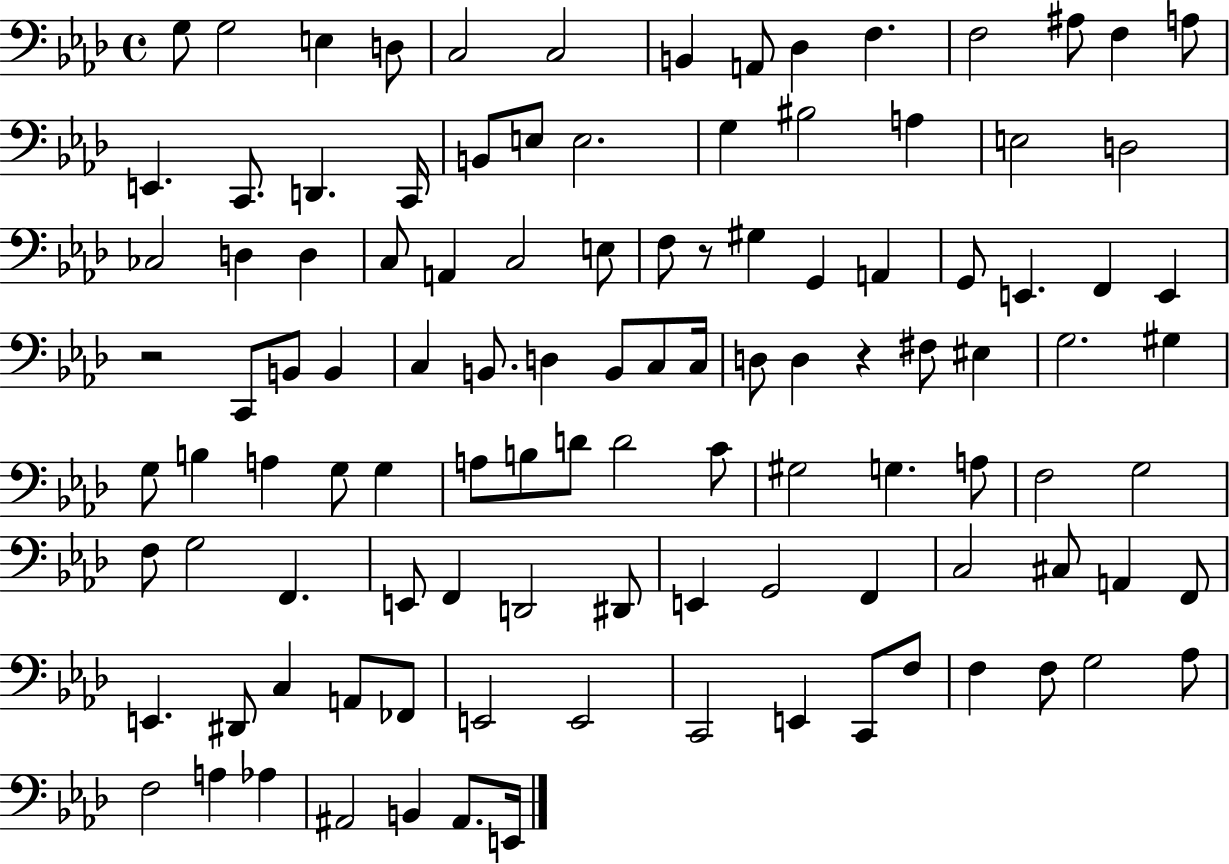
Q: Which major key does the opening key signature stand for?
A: Ab major